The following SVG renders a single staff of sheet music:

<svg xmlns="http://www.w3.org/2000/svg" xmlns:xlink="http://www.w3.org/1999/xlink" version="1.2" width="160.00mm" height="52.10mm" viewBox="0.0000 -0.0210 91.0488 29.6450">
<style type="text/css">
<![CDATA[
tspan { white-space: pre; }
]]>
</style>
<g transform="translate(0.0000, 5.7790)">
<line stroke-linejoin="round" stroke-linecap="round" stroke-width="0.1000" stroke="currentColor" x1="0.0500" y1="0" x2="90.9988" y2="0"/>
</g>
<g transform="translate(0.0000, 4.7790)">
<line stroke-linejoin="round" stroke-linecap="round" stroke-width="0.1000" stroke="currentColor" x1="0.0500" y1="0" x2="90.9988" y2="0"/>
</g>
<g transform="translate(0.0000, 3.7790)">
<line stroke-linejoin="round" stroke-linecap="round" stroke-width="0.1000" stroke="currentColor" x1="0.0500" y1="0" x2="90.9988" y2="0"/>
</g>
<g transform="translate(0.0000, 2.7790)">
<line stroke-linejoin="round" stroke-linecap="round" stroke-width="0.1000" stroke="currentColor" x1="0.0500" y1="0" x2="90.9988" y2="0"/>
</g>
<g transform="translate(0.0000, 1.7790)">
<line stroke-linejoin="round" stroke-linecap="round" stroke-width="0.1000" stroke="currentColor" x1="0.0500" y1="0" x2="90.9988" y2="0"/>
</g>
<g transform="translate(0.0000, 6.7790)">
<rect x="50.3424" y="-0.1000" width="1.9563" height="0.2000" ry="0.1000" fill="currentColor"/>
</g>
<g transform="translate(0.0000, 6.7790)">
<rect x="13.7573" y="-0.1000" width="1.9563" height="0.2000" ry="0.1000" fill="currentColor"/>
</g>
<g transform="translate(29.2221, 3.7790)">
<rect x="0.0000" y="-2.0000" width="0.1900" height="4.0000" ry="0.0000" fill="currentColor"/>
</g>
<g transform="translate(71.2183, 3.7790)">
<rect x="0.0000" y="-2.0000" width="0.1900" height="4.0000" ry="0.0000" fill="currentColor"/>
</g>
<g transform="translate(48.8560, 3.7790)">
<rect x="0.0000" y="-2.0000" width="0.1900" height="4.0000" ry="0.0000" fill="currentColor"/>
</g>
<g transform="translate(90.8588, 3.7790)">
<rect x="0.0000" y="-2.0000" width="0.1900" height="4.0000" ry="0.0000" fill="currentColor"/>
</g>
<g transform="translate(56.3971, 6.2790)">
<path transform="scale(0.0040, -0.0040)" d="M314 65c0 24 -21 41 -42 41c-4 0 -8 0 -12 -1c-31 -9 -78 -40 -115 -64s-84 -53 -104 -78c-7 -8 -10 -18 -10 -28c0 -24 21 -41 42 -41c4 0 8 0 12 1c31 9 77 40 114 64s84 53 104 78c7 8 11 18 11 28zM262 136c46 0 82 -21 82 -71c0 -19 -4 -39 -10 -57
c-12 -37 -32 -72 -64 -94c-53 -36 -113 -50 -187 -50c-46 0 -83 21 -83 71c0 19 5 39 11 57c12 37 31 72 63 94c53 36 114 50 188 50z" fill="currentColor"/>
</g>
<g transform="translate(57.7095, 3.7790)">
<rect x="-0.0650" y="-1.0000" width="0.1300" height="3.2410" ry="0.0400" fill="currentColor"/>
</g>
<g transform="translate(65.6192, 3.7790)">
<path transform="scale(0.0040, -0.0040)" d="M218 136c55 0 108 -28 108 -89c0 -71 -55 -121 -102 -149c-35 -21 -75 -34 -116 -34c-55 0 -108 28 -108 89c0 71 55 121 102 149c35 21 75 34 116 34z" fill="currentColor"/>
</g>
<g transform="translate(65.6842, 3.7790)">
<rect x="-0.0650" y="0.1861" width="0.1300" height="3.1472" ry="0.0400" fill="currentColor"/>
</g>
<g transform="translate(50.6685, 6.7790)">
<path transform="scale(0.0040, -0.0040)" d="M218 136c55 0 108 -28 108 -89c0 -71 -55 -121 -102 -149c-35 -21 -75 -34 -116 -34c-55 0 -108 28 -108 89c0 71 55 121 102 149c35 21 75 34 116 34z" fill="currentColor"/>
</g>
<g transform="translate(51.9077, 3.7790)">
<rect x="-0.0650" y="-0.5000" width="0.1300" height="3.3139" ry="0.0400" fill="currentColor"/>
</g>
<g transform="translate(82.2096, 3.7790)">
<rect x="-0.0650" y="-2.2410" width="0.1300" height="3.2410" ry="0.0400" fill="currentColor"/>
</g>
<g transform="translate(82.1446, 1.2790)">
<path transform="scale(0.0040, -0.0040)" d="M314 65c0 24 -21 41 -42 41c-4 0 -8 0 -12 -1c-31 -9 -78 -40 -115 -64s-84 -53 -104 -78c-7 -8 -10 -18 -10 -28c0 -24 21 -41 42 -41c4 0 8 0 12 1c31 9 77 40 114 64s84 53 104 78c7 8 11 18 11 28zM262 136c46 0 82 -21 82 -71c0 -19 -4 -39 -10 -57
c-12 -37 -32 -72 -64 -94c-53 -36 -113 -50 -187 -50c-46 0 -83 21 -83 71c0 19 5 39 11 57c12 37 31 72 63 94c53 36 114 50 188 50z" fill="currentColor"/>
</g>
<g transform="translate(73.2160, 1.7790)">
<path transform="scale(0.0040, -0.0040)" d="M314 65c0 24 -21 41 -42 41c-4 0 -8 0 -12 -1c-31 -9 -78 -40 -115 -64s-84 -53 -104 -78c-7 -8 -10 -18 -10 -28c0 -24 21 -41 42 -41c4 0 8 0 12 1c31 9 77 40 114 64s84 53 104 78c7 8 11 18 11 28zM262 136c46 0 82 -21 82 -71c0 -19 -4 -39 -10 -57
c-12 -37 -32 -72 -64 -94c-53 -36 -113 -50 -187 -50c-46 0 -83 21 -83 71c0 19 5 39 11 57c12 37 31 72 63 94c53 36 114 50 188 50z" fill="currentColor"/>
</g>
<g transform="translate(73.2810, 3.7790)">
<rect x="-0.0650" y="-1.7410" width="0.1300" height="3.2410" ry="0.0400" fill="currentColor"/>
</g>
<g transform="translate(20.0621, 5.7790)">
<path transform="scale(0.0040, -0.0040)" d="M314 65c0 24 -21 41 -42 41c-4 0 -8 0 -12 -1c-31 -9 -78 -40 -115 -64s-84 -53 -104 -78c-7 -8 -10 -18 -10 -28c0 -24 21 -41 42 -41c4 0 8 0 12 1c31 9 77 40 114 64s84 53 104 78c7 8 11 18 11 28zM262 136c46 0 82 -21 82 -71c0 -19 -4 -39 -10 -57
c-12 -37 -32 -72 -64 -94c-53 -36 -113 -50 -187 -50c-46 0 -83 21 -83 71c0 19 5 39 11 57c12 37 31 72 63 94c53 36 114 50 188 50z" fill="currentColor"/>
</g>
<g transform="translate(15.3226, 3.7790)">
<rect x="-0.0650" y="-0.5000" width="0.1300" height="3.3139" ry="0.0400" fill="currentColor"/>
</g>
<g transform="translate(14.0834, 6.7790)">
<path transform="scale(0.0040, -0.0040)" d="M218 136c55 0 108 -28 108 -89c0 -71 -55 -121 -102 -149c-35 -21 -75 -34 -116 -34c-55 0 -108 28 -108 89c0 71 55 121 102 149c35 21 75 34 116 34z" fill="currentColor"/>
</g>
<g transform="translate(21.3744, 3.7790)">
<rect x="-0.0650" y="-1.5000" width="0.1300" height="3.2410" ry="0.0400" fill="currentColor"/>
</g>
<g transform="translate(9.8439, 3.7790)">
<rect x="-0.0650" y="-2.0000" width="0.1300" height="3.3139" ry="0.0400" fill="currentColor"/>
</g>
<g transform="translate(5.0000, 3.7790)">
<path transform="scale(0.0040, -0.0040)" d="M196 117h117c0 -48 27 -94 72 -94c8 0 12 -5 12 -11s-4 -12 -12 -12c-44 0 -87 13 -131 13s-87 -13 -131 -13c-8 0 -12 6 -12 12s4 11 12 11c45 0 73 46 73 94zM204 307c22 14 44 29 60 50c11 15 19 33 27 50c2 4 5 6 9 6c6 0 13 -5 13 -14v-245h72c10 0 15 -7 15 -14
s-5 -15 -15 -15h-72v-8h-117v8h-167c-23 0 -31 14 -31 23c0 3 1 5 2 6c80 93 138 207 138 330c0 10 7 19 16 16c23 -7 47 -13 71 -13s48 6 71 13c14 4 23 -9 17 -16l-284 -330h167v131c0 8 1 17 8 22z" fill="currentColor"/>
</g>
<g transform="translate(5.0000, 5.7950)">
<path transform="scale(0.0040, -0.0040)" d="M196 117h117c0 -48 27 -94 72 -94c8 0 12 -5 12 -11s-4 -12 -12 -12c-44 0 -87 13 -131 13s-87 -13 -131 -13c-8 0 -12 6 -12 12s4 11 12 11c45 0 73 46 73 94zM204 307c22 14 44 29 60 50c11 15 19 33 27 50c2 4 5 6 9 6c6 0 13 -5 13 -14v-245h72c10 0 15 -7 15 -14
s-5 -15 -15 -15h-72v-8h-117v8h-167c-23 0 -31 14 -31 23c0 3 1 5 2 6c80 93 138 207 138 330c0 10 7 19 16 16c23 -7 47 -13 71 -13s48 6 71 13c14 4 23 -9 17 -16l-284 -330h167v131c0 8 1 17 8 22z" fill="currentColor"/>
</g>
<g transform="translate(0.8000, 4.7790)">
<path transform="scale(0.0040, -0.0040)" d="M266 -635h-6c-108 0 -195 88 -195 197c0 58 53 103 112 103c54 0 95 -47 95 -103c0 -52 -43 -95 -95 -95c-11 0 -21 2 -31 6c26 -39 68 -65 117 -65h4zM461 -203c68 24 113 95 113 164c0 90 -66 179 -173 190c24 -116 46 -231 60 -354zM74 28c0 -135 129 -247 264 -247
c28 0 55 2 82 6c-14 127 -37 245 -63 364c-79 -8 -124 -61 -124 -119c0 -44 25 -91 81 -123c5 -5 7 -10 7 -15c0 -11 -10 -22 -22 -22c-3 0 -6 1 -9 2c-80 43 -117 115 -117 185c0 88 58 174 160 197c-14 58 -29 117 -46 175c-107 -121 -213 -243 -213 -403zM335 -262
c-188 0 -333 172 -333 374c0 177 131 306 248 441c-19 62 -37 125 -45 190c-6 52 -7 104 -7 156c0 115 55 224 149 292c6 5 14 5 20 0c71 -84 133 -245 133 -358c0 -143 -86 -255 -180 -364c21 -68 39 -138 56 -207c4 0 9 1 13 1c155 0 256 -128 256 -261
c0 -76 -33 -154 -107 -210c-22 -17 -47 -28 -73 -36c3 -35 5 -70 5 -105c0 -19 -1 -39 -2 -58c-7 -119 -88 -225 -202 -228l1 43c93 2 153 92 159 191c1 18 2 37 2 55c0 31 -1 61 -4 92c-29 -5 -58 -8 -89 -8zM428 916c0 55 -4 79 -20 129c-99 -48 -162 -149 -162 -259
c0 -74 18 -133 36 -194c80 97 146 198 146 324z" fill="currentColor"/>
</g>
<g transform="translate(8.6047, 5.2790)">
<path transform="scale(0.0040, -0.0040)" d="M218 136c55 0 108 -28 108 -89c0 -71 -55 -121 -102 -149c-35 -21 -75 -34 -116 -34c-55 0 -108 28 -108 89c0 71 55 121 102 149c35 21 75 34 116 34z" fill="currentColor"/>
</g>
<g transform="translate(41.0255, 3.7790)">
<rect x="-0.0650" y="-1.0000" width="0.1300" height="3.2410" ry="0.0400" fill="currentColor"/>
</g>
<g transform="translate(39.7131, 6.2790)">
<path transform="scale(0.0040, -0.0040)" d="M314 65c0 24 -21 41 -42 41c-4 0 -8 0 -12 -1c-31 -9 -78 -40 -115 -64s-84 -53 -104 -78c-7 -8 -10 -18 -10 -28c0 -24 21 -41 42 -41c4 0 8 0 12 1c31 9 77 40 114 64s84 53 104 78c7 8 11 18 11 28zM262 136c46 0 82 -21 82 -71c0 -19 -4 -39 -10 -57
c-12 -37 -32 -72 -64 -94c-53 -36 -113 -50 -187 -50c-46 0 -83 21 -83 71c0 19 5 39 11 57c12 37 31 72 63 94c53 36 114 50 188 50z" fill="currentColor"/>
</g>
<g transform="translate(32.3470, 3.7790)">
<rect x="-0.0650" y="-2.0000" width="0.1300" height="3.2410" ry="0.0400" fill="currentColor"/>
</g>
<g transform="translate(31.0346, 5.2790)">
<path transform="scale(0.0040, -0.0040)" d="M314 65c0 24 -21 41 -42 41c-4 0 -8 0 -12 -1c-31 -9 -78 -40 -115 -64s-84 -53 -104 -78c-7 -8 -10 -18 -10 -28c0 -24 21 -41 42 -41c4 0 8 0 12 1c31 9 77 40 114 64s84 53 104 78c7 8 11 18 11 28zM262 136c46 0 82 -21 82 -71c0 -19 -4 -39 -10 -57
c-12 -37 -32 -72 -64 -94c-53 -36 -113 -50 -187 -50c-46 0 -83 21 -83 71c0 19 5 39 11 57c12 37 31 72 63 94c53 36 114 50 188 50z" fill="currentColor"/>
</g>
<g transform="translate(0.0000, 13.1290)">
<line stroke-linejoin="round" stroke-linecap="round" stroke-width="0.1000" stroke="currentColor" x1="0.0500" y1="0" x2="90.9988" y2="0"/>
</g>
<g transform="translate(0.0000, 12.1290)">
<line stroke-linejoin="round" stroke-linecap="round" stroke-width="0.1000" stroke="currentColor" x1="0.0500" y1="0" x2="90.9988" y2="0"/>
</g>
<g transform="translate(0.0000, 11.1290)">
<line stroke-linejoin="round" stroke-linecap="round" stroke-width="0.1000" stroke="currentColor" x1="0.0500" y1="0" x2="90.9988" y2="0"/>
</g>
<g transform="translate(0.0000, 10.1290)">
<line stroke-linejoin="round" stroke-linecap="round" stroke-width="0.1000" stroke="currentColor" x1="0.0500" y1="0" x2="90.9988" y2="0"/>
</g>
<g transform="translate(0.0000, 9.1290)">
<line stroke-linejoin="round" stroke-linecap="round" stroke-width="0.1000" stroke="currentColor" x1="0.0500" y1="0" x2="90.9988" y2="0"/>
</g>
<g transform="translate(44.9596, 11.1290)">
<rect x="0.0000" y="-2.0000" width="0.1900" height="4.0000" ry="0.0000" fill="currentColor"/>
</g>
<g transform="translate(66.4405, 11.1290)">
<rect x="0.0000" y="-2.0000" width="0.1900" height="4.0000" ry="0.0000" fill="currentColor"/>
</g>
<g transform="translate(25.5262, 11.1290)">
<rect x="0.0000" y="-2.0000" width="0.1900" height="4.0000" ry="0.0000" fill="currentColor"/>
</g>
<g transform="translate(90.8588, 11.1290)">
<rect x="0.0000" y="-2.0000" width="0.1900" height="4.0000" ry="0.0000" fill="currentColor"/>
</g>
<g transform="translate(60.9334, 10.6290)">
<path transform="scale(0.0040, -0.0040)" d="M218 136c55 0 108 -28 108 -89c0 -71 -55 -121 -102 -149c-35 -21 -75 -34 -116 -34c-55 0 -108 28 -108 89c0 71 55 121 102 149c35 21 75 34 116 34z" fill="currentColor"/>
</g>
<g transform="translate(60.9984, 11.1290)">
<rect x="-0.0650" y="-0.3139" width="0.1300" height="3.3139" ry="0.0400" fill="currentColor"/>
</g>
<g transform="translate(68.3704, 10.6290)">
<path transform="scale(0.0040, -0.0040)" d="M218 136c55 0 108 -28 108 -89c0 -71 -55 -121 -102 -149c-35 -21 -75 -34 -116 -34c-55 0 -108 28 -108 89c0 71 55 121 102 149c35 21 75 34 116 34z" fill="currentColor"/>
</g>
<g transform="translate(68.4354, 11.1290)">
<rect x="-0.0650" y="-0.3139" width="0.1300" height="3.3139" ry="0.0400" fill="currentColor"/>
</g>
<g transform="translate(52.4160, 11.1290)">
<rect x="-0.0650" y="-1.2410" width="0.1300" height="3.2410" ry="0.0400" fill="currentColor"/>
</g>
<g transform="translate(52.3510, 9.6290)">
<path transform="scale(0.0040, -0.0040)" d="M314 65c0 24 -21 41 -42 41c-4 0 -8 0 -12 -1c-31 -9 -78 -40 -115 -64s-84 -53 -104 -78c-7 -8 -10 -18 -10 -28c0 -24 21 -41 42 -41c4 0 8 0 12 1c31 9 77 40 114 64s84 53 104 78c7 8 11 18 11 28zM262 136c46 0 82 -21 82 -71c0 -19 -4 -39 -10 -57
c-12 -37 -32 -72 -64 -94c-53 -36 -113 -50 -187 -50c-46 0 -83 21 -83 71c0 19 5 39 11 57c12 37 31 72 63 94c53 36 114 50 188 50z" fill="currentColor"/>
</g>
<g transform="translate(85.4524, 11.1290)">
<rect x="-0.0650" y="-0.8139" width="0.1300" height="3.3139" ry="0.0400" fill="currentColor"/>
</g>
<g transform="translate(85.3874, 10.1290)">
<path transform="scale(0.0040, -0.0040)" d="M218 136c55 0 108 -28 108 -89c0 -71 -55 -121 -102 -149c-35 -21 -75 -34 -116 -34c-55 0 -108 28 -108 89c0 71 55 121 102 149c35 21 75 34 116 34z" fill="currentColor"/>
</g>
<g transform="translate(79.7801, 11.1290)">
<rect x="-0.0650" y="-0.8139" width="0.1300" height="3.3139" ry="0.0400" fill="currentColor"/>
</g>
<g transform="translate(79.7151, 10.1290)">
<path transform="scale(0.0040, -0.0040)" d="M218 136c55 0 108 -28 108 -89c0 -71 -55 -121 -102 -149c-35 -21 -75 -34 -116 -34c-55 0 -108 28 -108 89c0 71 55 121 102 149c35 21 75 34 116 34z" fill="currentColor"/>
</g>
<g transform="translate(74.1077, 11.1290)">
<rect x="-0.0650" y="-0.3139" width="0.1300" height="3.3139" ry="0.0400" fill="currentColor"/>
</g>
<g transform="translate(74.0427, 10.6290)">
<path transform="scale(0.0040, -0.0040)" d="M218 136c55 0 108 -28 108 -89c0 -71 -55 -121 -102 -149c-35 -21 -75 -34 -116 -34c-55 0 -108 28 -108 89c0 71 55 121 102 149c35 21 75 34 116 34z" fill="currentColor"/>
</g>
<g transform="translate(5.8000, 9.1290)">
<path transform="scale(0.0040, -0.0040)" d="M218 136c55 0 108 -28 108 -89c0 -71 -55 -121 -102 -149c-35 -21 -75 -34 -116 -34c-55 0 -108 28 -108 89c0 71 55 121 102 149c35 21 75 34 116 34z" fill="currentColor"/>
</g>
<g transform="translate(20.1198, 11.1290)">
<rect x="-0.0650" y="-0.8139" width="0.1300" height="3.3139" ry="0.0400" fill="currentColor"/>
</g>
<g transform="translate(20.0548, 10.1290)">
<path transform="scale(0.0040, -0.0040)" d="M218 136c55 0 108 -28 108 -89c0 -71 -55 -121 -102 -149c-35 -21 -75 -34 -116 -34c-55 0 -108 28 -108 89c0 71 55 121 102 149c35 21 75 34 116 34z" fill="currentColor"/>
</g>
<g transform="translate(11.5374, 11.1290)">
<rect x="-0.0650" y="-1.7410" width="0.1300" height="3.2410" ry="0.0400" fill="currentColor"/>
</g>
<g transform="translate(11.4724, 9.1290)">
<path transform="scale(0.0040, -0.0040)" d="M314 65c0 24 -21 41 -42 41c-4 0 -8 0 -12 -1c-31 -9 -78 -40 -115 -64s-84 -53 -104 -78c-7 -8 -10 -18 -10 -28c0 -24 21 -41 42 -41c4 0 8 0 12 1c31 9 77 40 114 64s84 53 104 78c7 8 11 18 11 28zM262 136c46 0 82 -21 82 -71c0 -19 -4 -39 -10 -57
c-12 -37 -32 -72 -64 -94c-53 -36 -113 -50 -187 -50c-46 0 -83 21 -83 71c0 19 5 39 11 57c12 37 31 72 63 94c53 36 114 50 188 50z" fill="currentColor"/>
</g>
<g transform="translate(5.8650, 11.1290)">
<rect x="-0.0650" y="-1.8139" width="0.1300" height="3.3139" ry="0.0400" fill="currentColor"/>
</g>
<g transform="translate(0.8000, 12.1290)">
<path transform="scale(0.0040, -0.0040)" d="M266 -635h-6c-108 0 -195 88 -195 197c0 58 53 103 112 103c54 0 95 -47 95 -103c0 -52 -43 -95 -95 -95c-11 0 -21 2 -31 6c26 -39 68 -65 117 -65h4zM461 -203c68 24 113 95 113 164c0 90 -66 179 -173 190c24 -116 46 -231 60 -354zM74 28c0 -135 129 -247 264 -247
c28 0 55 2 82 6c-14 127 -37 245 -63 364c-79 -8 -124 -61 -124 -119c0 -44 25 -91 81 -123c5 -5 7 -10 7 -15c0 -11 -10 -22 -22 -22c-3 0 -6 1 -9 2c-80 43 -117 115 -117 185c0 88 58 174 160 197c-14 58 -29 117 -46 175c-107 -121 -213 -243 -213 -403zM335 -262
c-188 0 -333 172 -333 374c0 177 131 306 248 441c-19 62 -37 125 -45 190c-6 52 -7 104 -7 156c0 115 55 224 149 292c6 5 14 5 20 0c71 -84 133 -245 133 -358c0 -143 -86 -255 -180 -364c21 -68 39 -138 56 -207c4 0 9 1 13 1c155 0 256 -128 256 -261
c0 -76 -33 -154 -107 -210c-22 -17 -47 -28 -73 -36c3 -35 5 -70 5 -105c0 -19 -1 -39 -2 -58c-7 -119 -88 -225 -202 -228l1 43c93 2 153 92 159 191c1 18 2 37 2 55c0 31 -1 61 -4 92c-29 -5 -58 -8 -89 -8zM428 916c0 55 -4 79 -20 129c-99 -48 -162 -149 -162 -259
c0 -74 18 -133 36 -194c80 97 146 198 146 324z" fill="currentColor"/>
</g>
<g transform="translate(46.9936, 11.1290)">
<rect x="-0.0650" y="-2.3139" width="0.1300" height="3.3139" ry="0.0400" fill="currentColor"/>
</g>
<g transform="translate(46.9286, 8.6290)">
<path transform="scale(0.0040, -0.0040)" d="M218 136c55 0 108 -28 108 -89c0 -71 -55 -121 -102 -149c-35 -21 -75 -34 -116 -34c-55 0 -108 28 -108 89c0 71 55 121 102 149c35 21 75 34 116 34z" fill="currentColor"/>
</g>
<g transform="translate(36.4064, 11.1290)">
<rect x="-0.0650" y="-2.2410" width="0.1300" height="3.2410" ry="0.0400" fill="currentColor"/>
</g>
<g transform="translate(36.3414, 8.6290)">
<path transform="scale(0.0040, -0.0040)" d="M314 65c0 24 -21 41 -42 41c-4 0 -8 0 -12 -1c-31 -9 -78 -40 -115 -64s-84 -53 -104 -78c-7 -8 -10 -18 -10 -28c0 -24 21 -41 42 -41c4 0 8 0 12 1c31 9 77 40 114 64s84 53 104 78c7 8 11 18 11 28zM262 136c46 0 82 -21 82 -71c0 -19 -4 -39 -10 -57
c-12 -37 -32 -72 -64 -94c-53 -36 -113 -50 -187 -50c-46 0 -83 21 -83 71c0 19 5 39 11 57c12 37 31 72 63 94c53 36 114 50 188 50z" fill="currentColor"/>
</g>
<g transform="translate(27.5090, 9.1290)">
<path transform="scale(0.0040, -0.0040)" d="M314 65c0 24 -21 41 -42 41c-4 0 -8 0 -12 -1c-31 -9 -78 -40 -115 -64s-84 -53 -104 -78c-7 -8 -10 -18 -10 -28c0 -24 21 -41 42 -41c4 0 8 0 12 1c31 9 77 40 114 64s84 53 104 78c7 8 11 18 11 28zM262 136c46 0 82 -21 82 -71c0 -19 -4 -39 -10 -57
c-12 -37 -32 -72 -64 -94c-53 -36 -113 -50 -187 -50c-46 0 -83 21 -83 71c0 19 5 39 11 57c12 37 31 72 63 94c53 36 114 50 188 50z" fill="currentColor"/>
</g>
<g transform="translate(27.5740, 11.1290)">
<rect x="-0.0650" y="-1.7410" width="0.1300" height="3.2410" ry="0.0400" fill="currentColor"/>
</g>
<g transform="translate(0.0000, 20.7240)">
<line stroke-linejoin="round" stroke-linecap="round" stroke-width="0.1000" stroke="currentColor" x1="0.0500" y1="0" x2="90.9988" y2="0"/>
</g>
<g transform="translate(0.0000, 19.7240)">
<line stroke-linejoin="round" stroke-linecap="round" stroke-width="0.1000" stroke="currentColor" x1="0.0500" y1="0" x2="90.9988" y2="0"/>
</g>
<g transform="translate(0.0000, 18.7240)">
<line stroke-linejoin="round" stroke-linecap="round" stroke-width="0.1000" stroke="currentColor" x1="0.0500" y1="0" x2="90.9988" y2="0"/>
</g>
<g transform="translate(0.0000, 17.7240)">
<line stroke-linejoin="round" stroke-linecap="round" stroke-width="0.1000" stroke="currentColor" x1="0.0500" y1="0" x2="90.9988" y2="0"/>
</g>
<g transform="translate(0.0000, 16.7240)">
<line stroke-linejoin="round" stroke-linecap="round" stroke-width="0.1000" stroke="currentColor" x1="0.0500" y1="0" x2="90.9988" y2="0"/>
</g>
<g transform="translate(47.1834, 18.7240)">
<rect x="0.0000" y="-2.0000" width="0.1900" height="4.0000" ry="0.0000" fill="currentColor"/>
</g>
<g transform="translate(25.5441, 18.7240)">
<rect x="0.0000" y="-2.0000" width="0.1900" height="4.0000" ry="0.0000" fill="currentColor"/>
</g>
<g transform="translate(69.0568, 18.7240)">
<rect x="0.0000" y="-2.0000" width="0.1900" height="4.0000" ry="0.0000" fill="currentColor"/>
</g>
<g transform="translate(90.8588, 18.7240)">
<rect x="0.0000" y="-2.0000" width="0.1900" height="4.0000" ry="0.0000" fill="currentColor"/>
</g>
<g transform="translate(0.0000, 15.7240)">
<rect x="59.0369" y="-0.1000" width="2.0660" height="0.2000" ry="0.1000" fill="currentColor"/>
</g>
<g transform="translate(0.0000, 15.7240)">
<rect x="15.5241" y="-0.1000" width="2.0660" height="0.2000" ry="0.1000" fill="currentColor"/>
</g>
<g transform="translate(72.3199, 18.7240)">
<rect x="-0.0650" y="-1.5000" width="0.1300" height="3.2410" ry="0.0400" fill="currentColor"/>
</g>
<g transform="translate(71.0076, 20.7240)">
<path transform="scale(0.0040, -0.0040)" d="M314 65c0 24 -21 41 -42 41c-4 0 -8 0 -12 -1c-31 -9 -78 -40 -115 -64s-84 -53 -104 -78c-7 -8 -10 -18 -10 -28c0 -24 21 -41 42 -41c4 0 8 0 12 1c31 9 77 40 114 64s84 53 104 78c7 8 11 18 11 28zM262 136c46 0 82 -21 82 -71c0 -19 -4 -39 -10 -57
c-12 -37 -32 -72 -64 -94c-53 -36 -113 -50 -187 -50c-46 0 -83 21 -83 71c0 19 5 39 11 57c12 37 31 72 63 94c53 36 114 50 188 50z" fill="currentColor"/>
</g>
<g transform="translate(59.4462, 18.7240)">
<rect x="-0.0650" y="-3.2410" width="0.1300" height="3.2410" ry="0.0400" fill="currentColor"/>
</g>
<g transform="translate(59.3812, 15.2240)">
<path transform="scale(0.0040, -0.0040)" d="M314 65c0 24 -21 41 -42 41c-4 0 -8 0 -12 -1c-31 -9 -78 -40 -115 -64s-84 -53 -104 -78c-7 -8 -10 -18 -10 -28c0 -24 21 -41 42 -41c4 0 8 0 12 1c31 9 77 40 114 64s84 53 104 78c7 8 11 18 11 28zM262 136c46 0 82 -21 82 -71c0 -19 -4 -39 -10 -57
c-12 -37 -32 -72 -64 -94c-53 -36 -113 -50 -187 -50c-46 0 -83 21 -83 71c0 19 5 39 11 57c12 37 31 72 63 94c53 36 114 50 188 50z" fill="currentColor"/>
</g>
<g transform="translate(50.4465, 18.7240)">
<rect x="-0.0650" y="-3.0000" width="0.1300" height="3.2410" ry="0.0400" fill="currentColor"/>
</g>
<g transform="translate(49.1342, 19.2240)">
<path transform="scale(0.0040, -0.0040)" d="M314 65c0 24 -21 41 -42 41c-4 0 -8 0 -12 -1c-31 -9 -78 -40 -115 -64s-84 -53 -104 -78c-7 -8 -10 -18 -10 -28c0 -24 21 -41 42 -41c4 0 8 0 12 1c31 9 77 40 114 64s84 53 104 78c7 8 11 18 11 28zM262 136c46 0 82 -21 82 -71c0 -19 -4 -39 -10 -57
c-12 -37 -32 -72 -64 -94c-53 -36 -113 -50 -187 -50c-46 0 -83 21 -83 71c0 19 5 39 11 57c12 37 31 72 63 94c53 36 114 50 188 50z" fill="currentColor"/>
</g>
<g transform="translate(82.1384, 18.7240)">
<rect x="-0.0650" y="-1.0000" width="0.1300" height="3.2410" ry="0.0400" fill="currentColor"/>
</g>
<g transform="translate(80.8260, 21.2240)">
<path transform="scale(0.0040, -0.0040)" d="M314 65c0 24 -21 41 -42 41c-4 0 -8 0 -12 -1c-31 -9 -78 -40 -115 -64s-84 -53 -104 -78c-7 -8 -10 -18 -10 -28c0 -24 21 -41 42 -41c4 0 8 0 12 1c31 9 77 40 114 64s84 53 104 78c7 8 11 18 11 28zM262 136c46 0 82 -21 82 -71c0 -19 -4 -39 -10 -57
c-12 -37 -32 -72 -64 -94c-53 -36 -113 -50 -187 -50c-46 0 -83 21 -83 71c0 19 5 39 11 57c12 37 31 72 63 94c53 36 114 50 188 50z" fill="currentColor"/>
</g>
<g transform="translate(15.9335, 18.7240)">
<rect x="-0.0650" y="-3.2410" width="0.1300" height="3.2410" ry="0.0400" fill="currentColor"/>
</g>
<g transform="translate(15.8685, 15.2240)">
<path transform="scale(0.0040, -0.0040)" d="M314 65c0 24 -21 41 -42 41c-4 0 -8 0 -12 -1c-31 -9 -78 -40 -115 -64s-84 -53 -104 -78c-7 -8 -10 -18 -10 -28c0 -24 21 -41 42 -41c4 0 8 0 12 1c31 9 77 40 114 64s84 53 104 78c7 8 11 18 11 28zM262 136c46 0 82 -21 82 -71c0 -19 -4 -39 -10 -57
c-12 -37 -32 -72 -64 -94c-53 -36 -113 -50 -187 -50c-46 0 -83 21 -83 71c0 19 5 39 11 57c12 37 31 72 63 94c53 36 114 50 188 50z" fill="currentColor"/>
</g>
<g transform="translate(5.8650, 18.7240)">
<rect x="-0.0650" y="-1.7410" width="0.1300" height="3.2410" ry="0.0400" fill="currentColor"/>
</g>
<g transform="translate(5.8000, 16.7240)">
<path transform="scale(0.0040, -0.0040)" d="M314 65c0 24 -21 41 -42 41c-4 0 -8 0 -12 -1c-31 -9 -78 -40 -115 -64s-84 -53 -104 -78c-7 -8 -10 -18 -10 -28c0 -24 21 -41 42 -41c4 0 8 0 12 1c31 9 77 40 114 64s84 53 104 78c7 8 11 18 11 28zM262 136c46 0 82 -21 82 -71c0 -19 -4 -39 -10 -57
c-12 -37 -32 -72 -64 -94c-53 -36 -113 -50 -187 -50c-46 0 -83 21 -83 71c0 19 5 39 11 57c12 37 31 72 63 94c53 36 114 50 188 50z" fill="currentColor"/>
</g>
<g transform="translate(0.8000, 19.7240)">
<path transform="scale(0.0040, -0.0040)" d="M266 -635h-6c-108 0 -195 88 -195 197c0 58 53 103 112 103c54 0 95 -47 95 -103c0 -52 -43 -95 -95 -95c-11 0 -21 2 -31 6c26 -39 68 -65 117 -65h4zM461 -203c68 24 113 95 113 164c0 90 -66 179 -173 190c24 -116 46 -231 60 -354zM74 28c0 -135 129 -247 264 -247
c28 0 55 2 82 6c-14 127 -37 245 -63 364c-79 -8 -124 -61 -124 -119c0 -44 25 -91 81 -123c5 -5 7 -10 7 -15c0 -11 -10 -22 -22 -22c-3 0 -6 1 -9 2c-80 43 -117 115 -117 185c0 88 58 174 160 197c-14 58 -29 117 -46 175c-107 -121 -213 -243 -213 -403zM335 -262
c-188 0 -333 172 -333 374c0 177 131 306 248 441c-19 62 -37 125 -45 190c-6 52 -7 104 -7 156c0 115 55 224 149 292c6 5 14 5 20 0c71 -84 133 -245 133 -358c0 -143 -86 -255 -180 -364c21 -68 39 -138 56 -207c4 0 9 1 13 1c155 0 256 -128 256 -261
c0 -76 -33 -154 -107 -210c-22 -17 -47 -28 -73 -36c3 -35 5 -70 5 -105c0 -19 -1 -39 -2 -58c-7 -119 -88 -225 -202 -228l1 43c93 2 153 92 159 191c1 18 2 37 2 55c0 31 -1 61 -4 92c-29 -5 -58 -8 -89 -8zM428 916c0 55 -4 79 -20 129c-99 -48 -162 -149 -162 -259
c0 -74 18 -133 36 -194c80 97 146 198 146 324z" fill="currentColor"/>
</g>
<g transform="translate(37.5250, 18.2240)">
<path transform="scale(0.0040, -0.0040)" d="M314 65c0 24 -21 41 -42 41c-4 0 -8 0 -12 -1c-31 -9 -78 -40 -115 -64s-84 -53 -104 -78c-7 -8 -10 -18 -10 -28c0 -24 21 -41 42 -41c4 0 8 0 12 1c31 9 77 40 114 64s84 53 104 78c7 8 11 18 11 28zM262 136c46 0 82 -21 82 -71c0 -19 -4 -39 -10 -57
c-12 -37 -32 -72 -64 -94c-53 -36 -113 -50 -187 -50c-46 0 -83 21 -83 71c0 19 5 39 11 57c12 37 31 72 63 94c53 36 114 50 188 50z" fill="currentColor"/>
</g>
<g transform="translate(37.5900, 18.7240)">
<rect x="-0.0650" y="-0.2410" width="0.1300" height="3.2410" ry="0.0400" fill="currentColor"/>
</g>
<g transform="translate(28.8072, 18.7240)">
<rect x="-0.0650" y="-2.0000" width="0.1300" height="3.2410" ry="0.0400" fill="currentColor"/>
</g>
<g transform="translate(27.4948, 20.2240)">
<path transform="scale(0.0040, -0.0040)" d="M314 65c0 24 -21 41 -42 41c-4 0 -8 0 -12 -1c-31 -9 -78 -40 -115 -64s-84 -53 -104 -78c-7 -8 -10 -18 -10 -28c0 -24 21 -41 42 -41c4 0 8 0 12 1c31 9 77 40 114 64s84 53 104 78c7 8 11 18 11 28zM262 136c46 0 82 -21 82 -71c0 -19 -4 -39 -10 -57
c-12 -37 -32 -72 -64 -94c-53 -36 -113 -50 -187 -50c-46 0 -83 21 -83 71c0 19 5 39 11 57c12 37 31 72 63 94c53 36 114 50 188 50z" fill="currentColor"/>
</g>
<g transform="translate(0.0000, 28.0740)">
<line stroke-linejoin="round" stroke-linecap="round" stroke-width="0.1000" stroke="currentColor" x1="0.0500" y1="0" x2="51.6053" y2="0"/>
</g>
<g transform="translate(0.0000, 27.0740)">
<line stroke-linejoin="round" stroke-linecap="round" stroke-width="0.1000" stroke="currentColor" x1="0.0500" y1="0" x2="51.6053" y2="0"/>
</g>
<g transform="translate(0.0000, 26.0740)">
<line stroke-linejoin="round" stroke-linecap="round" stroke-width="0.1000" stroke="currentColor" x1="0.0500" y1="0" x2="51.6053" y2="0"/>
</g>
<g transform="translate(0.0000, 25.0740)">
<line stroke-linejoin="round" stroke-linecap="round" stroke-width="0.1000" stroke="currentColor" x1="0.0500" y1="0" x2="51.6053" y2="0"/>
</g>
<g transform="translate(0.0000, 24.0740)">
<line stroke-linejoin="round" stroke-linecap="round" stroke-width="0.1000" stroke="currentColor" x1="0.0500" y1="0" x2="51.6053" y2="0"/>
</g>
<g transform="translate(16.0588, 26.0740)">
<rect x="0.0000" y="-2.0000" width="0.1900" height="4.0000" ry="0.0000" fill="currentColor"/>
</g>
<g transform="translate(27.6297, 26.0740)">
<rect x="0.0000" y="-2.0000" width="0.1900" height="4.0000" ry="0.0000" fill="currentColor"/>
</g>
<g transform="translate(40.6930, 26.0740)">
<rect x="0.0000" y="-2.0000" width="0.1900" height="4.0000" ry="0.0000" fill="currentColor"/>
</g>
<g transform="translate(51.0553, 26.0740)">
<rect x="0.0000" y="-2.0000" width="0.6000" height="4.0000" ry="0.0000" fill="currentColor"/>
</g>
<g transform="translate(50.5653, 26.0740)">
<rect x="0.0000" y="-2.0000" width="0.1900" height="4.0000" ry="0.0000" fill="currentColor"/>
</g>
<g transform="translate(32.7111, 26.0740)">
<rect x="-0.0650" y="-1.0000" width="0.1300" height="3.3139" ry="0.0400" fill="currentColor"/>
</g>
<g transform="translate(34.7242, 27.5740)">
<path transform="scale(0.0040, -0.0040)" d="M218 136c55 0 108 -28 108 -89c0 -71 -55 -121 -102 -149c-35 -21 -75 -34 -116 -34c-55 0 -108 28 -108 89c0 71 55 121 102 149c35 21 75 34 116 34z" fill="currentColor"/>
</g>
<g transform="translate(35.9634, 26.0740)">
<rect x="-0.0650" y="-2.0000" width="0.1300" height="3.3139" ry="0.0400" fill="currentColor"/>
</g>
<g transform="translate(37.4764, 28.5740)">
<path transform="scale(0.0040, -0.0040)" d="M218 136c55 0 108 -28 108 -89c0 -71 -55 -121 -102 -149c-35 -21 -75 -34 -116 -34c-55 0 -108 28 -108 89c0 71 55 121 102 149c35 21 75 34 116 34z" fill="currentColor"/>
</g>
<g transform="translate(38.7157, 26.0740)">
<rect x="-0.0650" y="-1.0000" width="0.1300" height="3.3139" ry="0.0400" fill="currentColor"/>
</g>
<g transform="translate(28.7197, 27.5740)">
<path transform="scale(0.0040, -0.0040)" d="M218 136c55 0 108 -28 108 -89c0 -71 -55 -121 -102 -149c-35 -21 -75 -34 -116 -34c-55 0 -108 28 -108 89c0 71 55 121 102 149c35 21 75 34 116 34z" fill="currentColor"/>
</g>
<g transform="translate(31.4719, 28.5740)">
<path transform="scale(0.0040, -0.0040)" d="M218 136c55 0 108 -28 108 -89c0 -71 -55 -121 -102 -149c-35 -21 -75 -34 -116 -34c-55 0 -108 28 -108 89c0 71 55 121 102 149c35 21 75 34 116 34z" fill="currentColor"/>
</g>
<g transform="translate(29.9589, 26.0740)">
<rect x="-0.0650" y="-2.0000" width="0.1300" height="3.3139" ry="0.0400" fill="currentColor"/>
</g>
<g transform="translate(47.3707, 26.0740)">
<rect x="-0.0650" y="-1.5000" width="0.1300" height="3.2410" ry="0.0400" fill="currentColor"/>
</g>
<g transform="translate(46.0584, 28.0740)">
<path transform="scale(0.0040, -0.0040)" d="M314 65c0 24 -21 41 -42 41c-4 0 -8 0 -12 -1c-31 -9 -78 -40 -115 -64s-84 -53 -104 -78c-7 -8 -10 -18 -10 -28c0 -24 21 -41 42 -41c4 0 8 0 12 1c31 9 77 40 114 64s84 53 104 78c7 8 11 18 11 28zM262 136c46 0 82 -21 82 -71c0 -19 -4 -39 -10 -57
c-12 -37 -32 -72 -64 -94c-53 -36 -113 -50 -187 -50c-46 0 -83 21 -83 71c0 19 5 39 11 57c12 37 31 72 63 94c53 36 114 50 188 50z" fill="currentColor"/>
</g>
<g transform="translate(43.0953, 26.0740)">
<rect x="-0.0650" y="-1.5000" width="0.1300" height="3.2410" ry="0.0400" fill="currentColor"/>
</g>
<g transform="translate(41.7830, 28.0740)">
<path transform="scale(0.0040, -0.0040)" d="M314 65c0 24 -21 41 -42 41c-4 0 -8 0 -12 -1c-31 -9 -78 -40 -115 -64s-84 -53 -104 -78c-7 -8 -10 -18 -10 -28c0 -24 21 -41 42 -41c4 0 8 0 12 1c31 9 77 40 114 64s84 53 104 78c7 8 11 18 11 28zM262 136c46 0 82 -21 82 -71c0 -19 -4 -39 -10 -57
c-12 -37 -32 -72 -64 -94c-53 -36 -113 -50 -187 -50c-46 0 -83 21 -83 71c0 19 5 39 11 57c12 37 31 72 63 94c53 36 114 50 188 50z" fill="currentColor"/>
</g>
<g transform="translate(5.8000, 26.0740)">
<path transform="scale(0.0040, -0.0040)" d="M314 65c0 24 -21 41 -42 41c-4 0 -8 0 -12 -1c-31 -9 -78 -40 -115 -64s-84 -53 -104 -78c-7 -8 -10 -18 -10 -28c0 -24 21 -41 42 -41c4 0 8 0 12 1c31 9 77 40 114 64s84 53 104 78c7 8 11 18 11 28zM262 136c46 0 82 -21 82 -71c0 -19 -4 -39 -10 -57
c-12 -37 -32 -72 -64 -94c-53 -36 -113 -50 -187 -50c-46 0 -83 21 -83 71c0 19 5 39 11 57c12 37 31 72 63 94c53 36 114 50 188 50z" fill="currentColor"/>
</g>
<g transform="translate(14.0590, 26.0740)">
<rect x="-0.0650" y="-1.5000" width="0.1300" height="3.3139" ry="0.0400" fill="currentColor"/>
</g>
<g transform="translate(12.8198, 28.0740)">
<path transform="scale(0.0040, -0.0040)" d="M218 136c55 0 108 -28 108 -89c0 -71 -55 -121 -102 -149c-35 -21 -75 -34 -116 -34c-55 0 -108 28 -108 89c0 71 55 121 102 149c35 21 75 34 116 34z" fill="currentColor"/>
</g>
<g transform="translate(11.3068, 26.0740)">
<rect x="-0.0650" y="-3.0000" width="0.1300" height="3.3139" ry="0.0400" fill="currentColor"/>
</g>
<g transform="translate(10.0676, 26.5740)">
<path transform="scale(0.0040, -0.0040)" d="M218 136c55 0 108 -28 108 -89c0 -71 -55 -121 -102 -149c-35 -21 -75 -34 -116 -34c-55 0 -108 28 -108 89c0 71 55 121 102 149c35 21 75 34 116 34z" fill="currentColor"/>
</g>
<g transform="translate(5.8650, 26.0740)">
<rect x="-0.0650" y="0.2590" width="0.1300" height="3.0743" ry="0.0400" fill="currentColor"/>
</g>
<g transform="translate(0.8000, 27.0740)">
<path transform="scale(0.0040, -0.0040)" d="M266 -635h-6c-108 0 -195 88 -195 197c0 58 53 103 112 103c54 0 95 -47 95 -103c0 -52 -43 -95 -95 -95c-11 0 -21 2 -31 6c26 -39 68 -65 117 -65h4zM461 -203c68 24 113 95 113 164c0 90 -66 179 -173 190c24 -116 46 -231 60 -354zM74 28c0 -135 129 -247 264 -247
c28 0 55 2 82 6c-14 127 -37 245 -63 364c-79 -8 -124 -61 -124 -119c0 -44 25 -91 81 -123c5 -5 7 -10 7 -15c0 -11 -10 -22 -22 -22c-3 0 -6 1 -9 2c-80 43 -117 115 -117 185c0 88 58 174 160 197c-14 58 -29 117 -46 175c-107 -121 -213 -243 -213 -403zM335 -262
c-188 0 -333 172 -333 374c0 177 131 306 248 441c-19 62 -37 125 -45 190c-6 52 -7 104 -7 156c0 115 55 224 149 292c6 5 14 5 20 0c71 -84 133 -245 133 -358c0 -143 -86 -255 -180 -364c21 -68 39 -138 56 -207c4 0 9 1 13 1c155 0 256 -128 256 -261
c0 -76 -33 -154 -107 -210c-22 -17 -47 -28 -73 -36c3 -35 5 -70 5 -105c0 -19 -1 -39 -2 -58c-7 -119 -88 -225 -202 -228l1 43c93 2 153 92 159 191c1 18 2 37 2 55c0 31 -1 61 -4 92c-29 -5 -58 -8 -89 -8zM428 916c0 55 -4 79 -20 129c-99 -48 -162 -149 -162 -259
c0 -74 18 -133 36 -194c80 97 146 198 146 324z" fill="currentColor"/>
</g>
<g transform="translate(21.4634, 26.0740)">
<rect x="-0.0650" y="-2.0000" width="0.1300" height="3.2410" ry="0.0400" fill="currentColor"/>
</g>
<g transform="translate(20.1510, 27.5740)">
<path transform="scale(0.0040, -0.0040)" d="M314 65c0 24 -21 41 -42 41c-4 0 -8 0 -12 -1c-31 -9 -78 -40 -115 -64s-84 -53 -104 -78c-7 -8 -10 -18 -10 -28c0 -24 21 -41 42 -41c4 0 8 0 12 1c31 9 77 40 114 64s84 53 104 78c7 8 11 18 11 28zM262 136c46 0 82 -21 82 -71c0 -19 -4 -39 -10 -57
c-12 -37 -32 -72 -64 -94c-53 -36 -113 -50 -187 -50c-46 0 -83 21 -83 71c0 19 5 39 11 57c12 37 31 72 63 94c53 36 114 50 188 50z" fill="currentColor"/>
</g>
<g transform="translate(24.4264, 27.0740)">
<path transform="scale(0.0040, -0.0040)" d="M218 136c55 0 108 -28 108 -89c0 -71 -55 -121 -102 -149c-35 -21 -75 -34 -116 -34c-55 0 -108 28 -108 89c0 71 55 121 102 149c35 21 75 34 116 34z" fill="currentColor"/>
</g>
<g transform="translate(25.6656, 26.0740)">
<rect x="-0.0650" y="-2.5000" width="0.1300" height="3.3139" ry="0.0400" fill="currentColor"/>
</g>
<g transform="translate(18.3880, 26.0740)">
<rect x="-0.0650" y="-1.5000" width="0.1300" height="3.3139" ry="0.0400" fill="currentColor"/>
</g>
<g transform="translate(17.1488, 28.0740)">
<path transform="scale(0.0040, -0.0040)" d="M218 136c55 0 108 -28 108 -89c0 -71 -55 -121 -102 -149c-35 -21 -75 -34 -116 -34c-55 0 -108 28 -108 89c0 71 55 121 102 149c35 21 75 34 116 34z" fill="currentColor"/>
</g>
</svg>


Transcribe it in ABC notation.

X:1
T:
M:4/4
L:1/8
K:C
F2 C2 E4 | F4 D4 | C2 D4 B2 | f4 g4 |
f2 f4 d2 | f4 g4 | g2 e4 c2 | c2 c2 d2 d2 |
f4 b4 | F4 c4 | A4 b4 | E4 D4 |
B4 A2 E2 | E2 F4 G2 | F2 D2 F2 D2 | E4 E4 |]